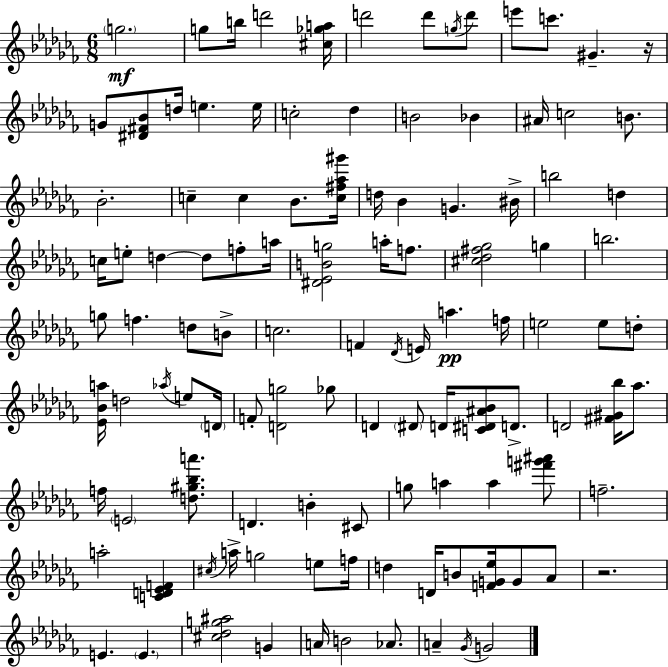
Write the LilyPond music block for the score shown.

{
  \clef treble
  \numericTimeSignature
  \time 6/8
  \key aes \minor
  \parenthesize g''2.\mf | g''8 b''16 d'''2 <cis'' ges'' a''>16 | d'''2 d'''8 \acciaccatura { g''16 } d'''8 | e'''8 c'''8. gis'4.-- r16 | \break g'8 <dis' fis' bes'>8 d''16 e''4. e''16 | c''2-. des''4 | b'2 bes'4 | ais'16 c''2 b'8. | \break bes'2.-. | c''4-- c''4 bes'8. <c'' fis'' aes'' gis'''>16 | d''16 bes'4 g'4. bis'16-> | b''2 d''4 | \break c''16 e''8-. d''4~ d''8 f''8-. a''16 | <dis' ees' b' g''>2 a''16-. f''8. | <cis'' des'' fis'' ges''>2 g''4 | b''2. | \break g''8 f''4. d''8 b'8-> | c''2. | f'4 \acciaccatura { des'16 } e'16 a''4.\pp f''16 | e''2 e''8 d''8-. | \break <ees' bes' a''>16 d''2 \acciaccatura { aes''16 } e''8 \parenthesize d'16 | f'8-. <d' g''>2 ges''8 | d'4 \parenthesize dis'8 d'16 <c' dis' ais' bes'>8 d'8.-> | d'2 <fis' gis' bes''>16 aes''8. | \break f''16 \parenthesize e'2 <d'' gis'' bes'' a'''>8. | d'4. b'4-. cis'8 | g''8 a''4 a''4 <fis''' g''' ais'''>8 | f''2.-- | \break a''2-. <c' d' ees' f'>4 | \acciaccatura { cis''16 } a''16-> g''2 e''8 f''16 | d''4 d'16 b'8 <f' g' ees''>16 g'8 aes'8 | r2. | \break e'4. \parenthesize e'4. | <cis'' des'' g'' ais''>2 g'4 | a'16 b'2 aes'8. | a'4-- \acciaccatura { ges'16 } g'2 | \break \bar "|."
}